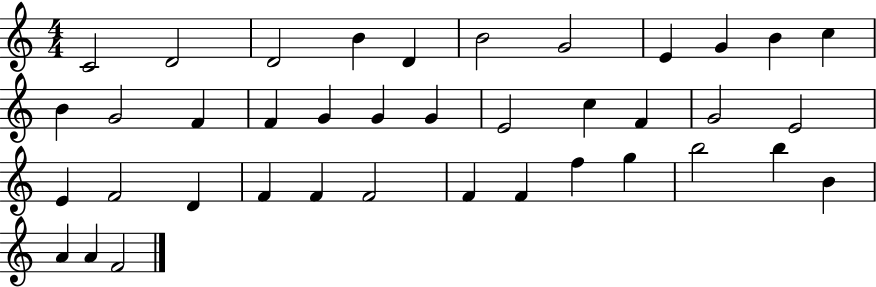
X:1
T:
M:4/4
L:1/8
K:C
C4 D4 | D4 B2 D2 | B4 G4 | E2 G2 B2 c2 |
B2 G4 F2 | F2 G2 G2 G2 | E4 c2 F2 | G4 E4 |
E2 F4 D2 | F2 F2 F4 | F2 F2 f2 g2 | b4 b2 B2 |
A2 A2 F4 |]